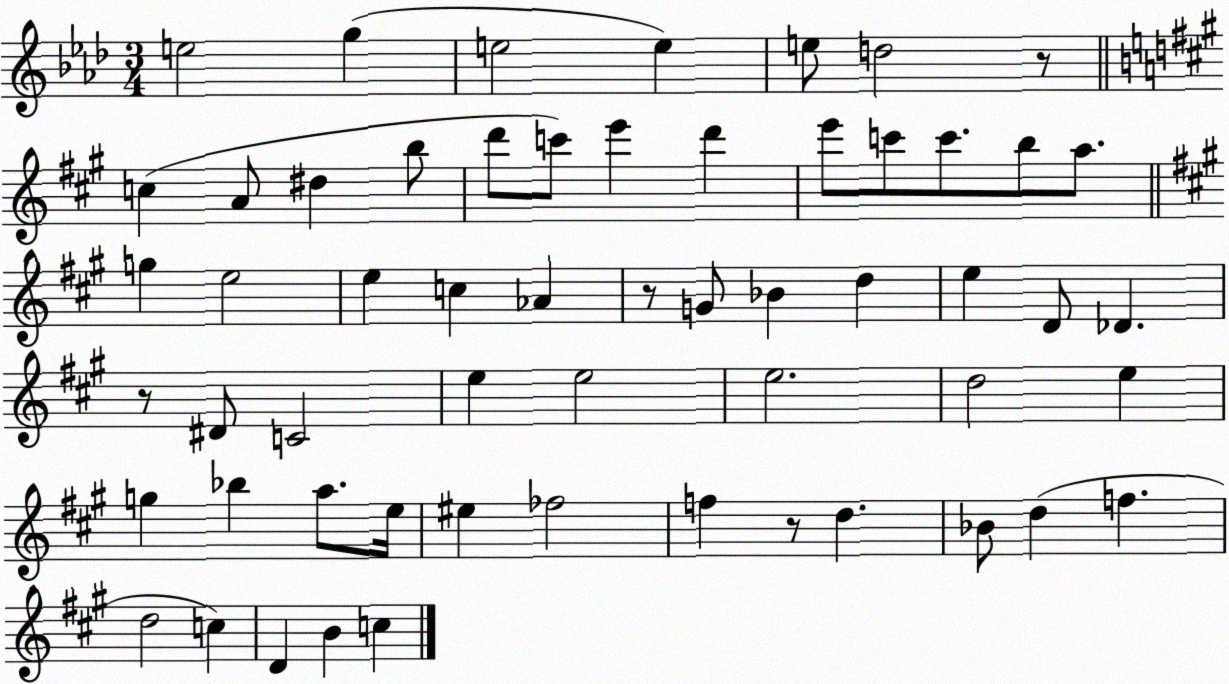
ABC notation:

X:1
T:
M:3/4
L:1/8
K:Ab
=e4 (g2 | =e4 =e2) | =e =d4 z ||
K:A
(=c2 A ^d2 b | d' =c') e'2 d'2 | e' =c' =c'3/2 b a3/2 ||
K:A
=g2 e4 | e2 =c2 _A2 | z =G _B2 d2 | e2 D _D3 |
z ^D =C4 | e2 e4 | e6 | d4 e2 |
=g2 _b2 a3/2 e/2 | ^e2 _f4 | =f2 z d3 | _B (d2 =f3 |
d4 =c2) | D2 B2 =c2 |]